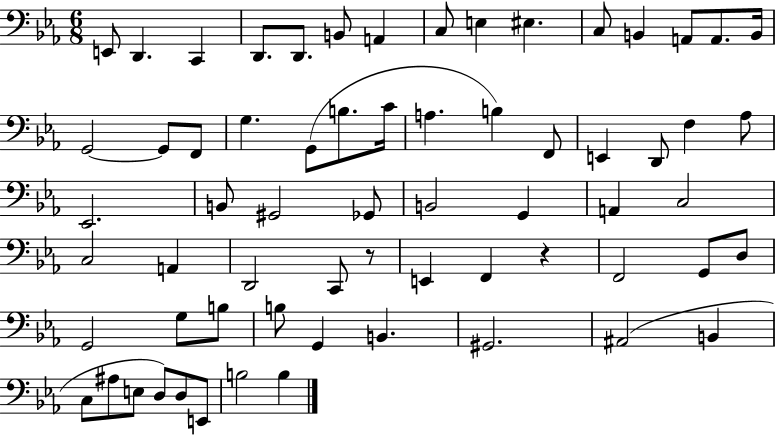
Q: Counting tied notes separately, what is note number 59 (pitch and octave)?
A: D3